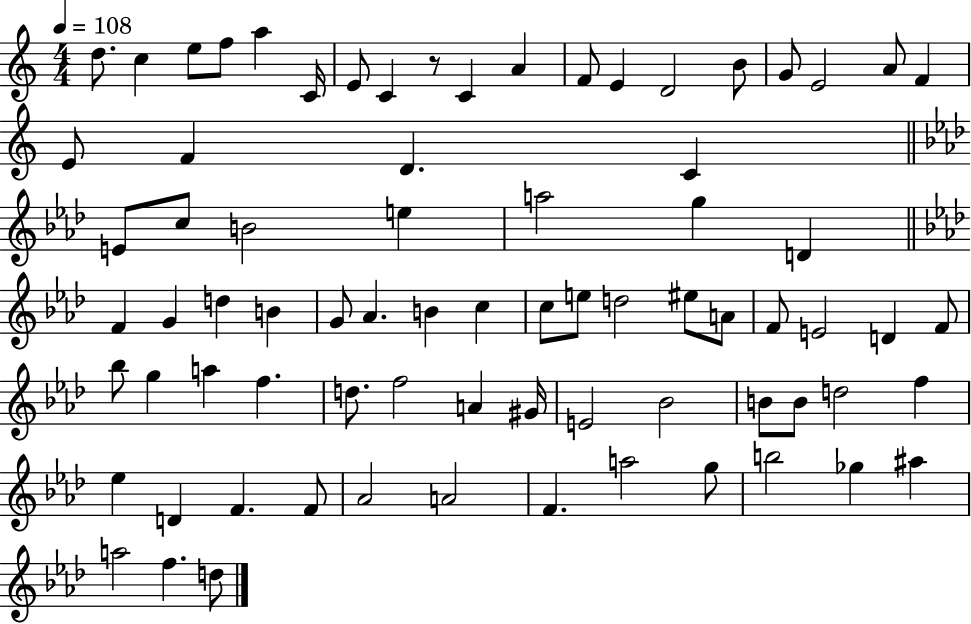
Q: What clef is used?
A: treble